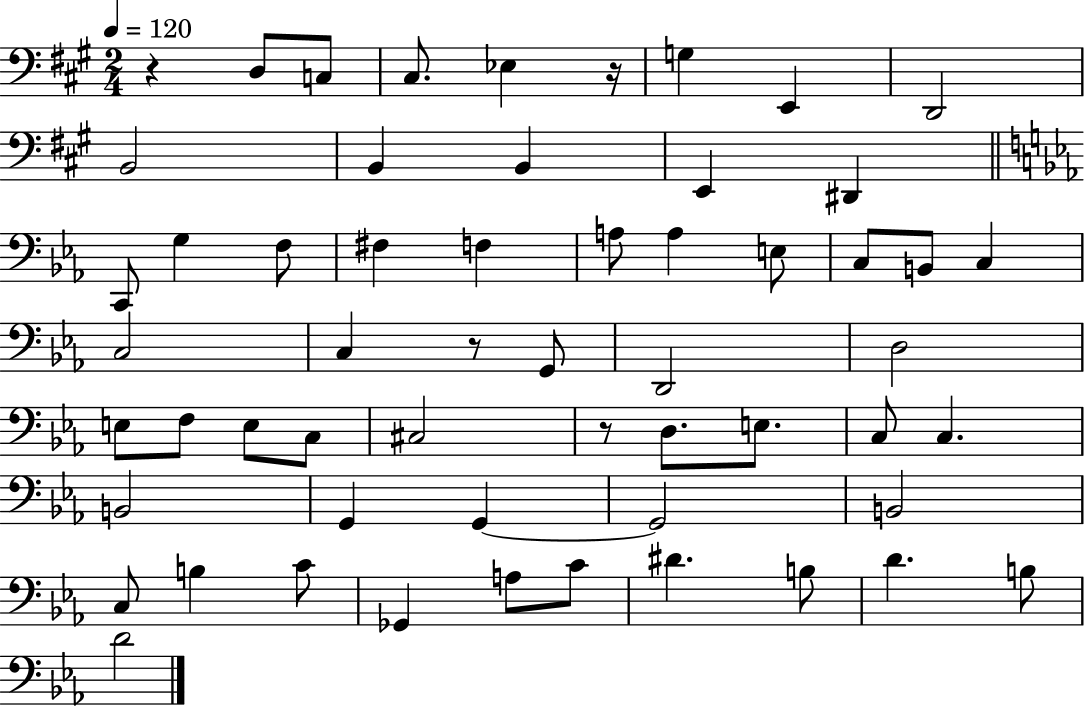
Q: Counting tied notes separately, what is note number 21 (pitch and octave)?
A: C3